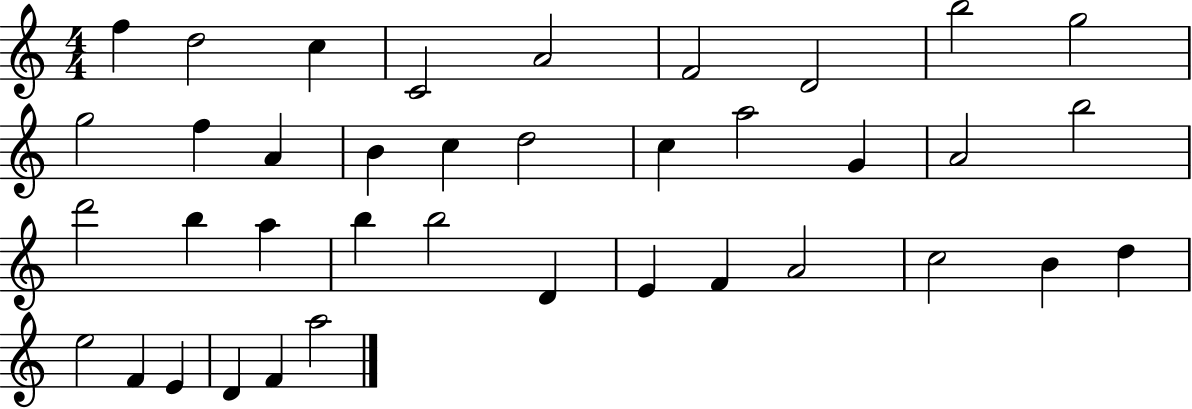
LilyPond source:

{
  \clef treble
  \numericTimeSignature
  \time 4/4
  \key c \major
  f''4 d''2 c''4 | c'2 a'2 | f'2 d'2 | b''2 g''2 | \break g''2 f''4 a'4 | b'4 c''4 d''2 | c''4 a''2 g'4 | a'2 b''2 | \break d'''2 b''4 a''4 | b''4 b''2 d'4 | e'4 f'4 a'2 | c''2 b'4 d''4 | \break e''2 f'4 e'4 | d'4 f'4 a''2 | \bar "|."
}